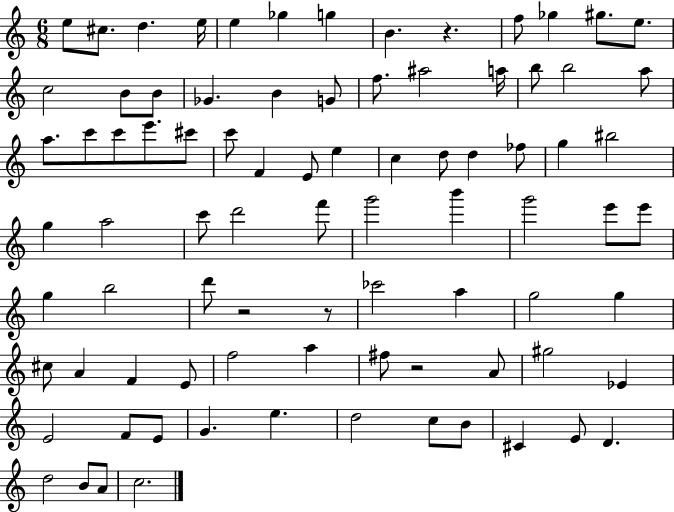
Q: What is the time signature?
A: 6/8